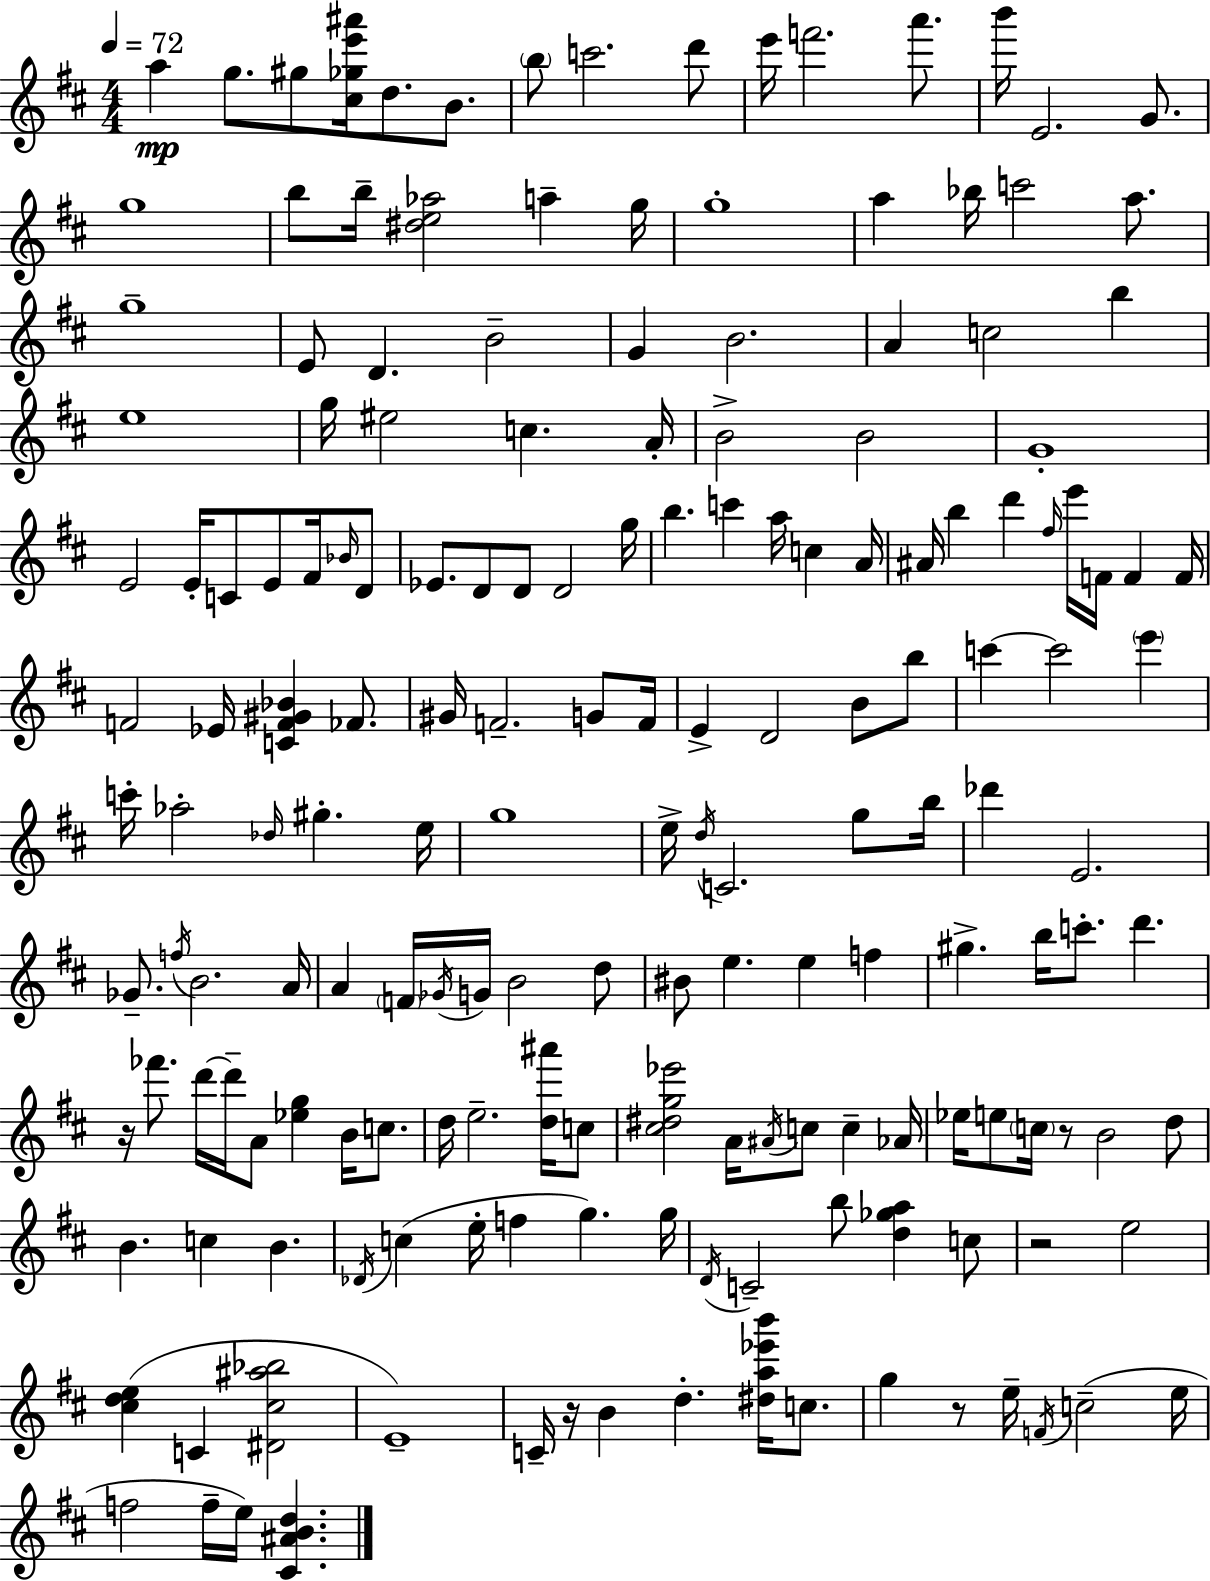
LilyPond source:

{
  \clef treble
  \numericTimeSignature
  \time 4/4
  \key d \major
  \tempo 4 = 72
  a''4\mp g''8. gis''8 <cis'' ges'' e''' ais'''>16 d''8. b'8. | \parenthesize b''8 c'''2. d'''8 | e'''16 f'''2. a'''8. | b'''16 e'2. g'8. | \break g''1 | b''8 b''16-- <dis'' e'' aes''>2 a''4-- g''16 | g''1-. | a''4 bes''16 c'''2 a''8. | \break g''1-- | e'8 d'4. b'2-- | g'4 b'2. | a'4 c''2 b''4 | \break e''1 | g''16 eis''2 c''4. a'16-. | b'2-> b'2 | g'1-. | \break e'2 e'16-. c'8 e'8 fis'16 \grace { bes'16 } d'8 | ees'8. d'8 d'8 d'2 g''16 | b''4. c'''4 a''16 c''4 a'16 | ais'16 b''4 d'''4 \grace { fis''16 } e'''16 f'16 f'4 f'16 | \break f'2 ees'16 <c' f' gis' bes'>4 fes'8. | gis'16 f'2.-- g'8 f'16 | e'4-> d'2 b'8 b''8 | c'''4~ c'''2 \parenthesize e'''4 | \break c'''16-. aes''2-. \grace { des''16 } gis''4.-. e''16 | g''1 | e''16-> \acciaccatura { d''16 } c'2. g''8 b''16 | des'''4 e'2. | \break ges'8.-- \acciaccatura { f''16 } b'2. a'16 | a'4 \parenthesize f'16 \acciaccatura { ges'16 } g'16 b'2 d''8 | bis'8 e''4. e''4 f''4 | gis''4.-> b''16 c'''8.-. d'''4. | \break r16 fes'''8. d'''16~ d'''16-- a'8 <ees'' g''>4 b'16 c''8. | d''16 e''2.-- <d'' ais'''>16 c''8 | <cis'' dis'' g'' ees'''>2 a'16 \acciaccatura { ais'16 } c''8 c''4-- aes'16 | ees''16 e''8 \parenthesize c''16 r8 b'2 d''8 | \break b'4. c''4 b'4. | \acciaccatura { des'16 }( c''4 e''16-. f''4 g''4.) g''16 | \acciaccatura { d'16 } c'2-- b''8 <d'' ges'' a''>4 c''8 | r2 e''2 | \break <cis'' d'' e''>4( c'4 <dis' cis'' ais'' bes''>2 | e'1--) | c'16-- r16 b'4 d''4.-. <dis'' a'' ees''' b'''>16 c''8. | g''4 r8 e''16-- \acciaccatura { f'16 }( c''2-- e''16 | \break f''2 f''16-- e''16) <cis' ais' b' d''>4. | \bar "|."
}